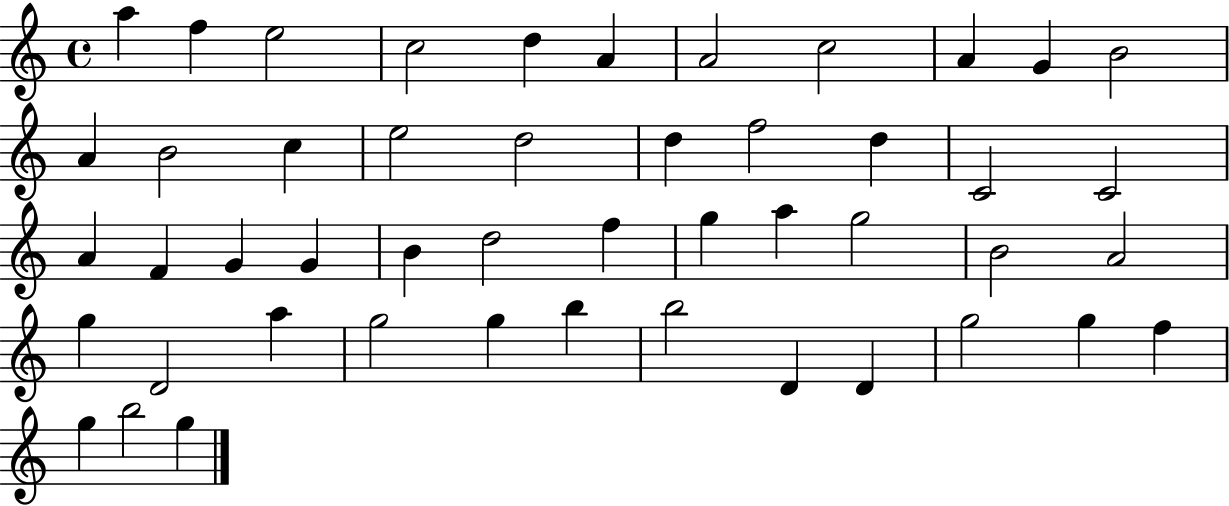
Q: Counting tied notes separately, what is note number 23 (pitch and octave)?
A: F4